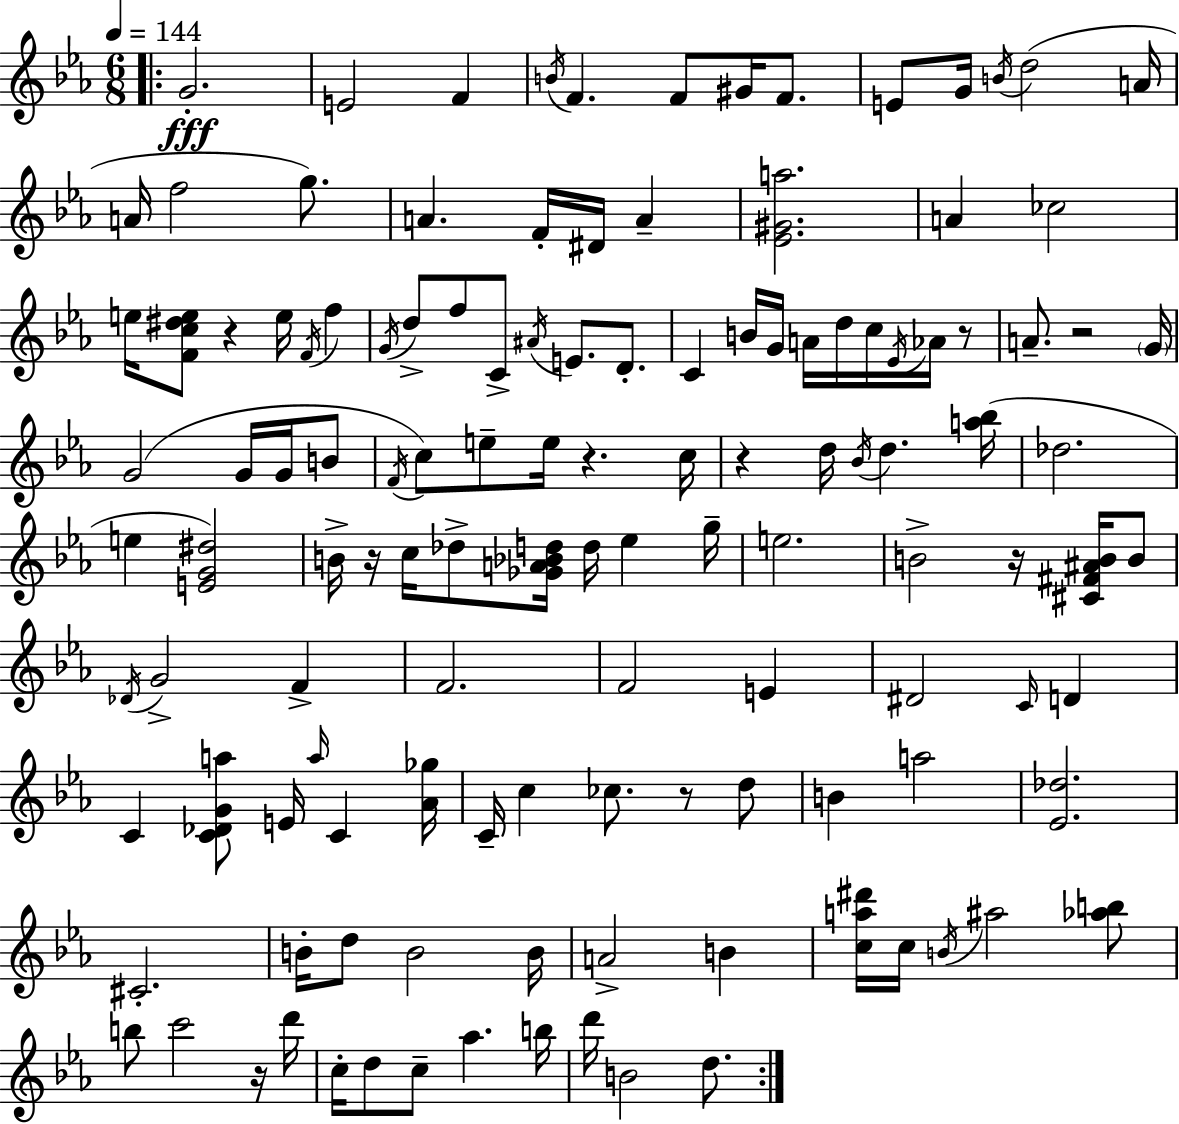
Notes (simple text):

G4/h. E4/h F4/q {B4/s} F4/q. F4/e G#4/s F4/e. E4/e G4/s {B4/s} D5/h A4/s A4/s F5/h G5/e. A4/q. F4/s D#4/s A4/q [Eb4,G#4,A5]/h. A4/q Cb5/h E5/s [F4,C5,D#5,E5]/e R/q E5/s {F4/s} F5/q {G4/s} D5/e F5/e C4/e {A#4/s} E4/e. D4/e. C4/q B4/s G4/s A4/s D5/s C5/s {Eb4/s} Ab4/s R/e A4/e. R/h G4/s G4/h G4/s G4/s B4/e {F4/s} C5/e E5/e E5/s R/q. C5/s R/q D5/s {Bb4/s} D5/q. [A5,Bb5]/s Db5/h. E5/q [E4,G4,D#5]/h B4/s R/s C5/s Db5/e [Gb4,A4,Bb4,D5]/s D5/s Eb5/q G5/s E5/h. B4/h R/s [C#4,F#4,A#4,B4]/s B4/e {Db4/s} G4/h F4/q F4/h. F4/h E4/q D#4/h {C4/s} D4/q C4/q [C4,Db4,G4,A5]/e E4/s {A5/s} C4/q [Ab4,Gb5]/s C4/s C5/q Cb5/e. R/e D5/e B4/q A5/h [Eb4,Db5]/h. C#4/h. B4/s D5/e B4/h B4/s A4/h B4/q [C5,A5,D#6]/s C5/s {B4/s} A#5/h [Ab5,B5]/e B5/e C6/h R/s D6/s C5/s D5/e C5/e Ab5/q. B5/s D6/s B4/h D5/e.